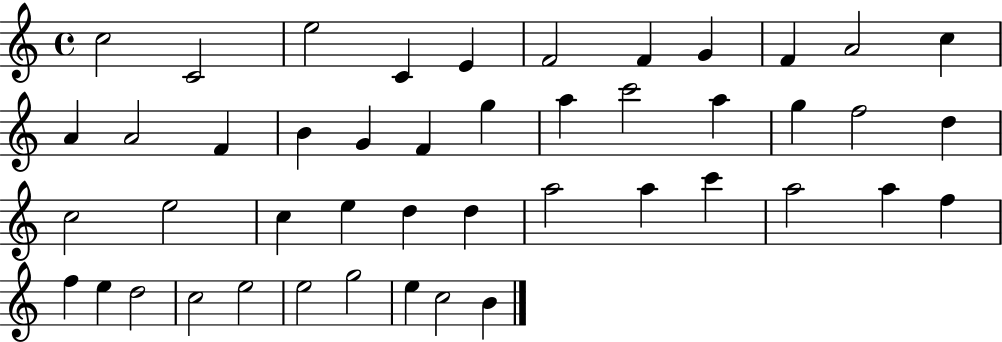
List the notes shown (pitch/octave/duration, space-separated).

C5/h C4/h E5/h C4/q E4/q F4/h F4/q G4/q F4/q A4/h C5/q A4/q A4/h F4/q B4/q G4/q F4/q G5/q A5/q C6/h A5/q G5/q F5/h D5/q C5/h E5/h C5/q E5/q D5/q D5/q A5/h A5/q C6/q A5/h A5/q F5/q F5/q E5/q D5/h C5/h E5/h E5/h G5/h E5/q C5/h B4/q